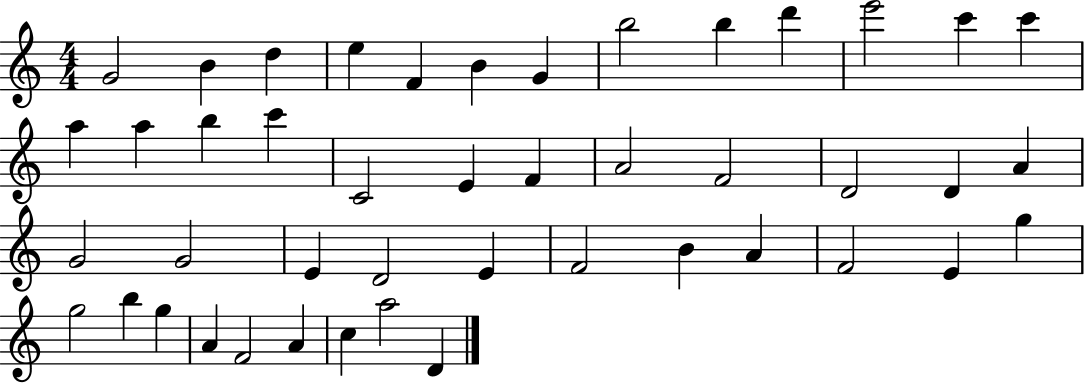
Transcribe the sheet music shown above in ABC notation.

X:1
T:
M:4/4
L:1/8
K:C
G4 B2 d2 | e2 F2 B2 G2 | b4 b2 d'2 | e'4 c'2 c'2 |
a2 a2 b2 c'2 | C4 E2 F2 | A4 F4 | D4 D2 A2 |
G4 G4 | E2 D4 E2 | F4 B2 A2 | F4 E2 g2 |
g4 b2 g2 | A2 F4 A2 | c2 a4 D2 |]